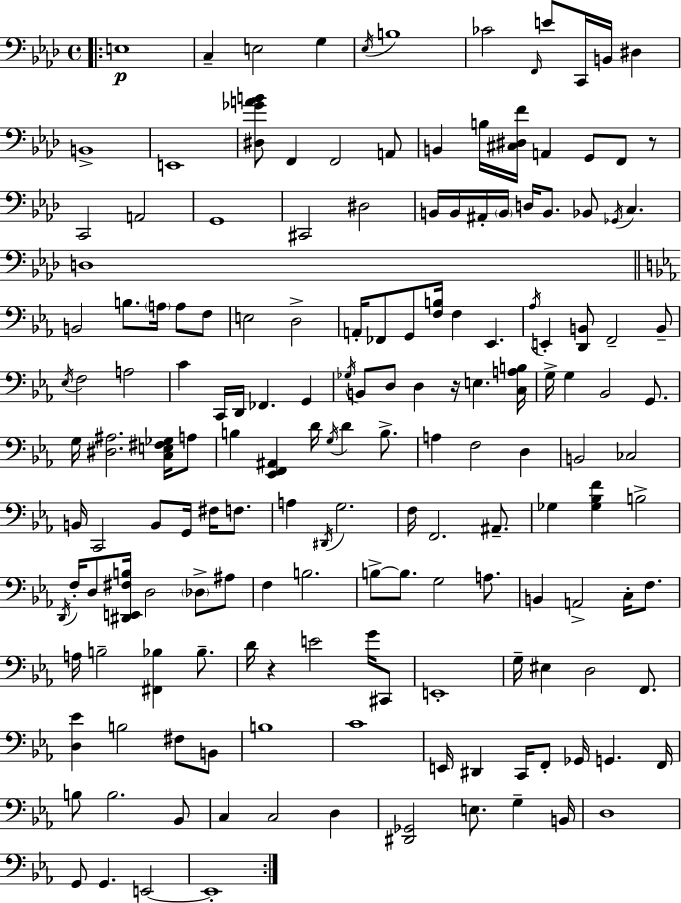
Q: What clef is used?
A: bass